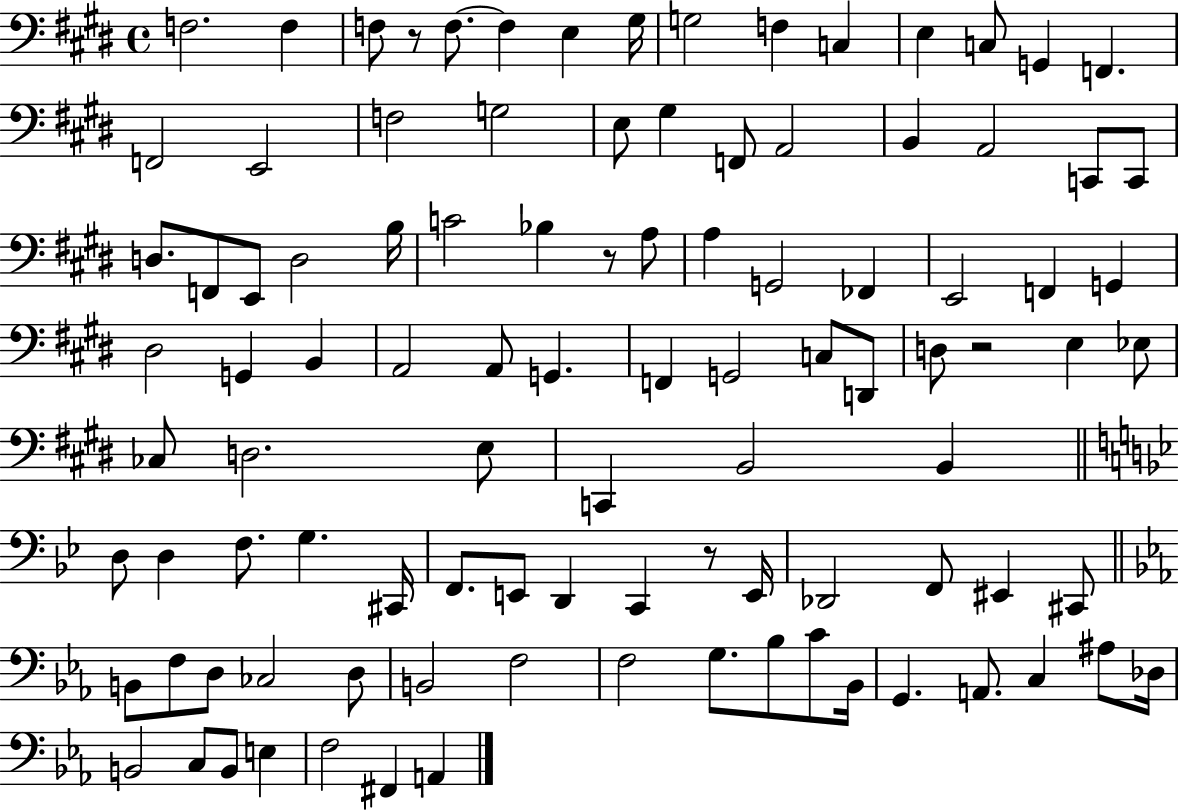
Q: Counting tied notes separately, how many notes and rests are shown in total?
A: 101